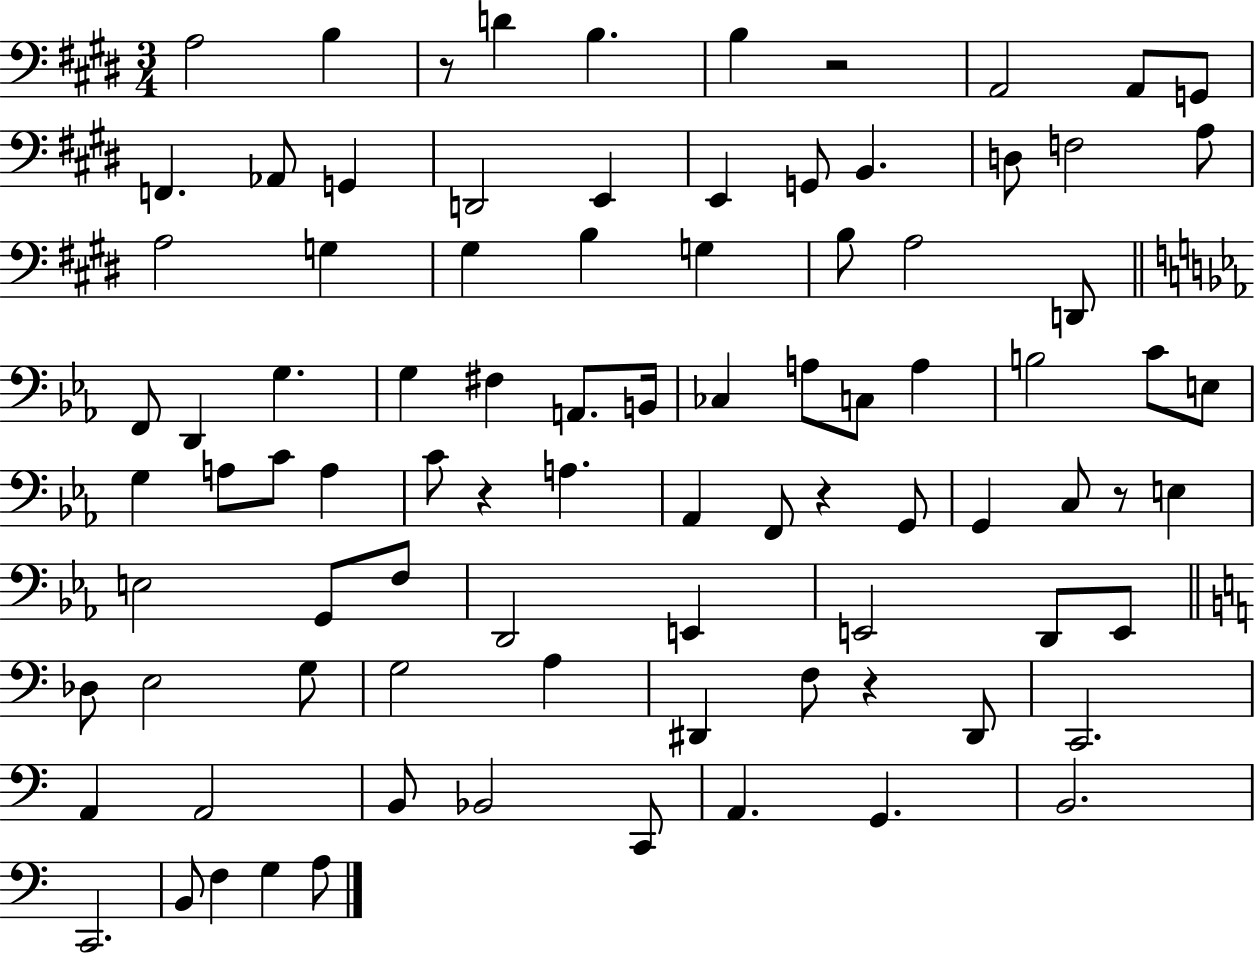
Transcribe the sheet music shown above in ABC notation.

X:1
T:
M:3/4
L:1/8
K:E clef=bass
A,4 B,2 | z =D2 B,3 | B,2 z4 | A,,4 A,, =G,, |
=F,,3 _A,, =G,,2 | =D,,4 E,,2 | E,,2 =G,, B,,3 | =D, =F,4 A, |
A,4 =G,2 | G,2 B,2 =G,2 | B, A,4 =D,, ||
K:Eb clef=bass
F,, D,,2 G,3 | G,2 ^F,2 =A,,3/2 =B,,/2 | _C,2 =A, =C, =A,2 | =B,4 C =E, |
G,2 =A, C =A,2 | C z2 =A,3 | A,,2 F,, z2 G,, | G,,2 C, z =E,2 |
=E,4 G,, F, | D,,4 =E,,2 | =E,,4 D,, =E,, ||
K:Am clef=bass
_D, E,4 G, | G,4 A,2 | ^D,,2 F, z2 ^D,, | C,,6 |
A,,2 A,,4 | B,, _B,,4 C,, | A,,3 G,,3 | B,,6 |
C,,6 | B,, F,2 G,2 A, |]